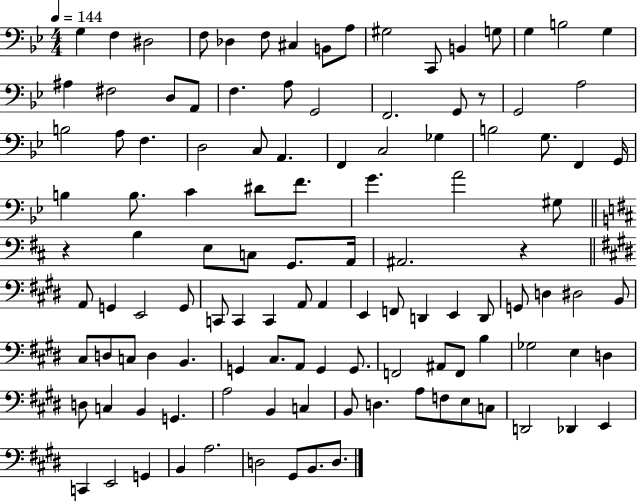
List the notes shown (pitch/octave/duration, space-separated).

G3/q F3/q D#3/h F3/e Db3/q F3/e C#3/q B2/e A3/e G#3/h C2/e B2/q G3/e G3/q B3/h G3/q A#3/q F#3/h D3/e A2/e F3/q. A3/e G2/h F2/h. G2/e R/e G2/h A3/h B3/h A3/e F3/q. D3/h C3/e A2/q. F2/q C3/h Gb3/q B3/h G3/e. F2/q G2/s B3/q B3/e. C4/q D#4/e F4/e. G4/q. A4/h G#3/e R/q B3/q E3/e C3/e G2/e. A2/s A#2/h. R/q A2/e G2/q E2/h G2/e C2/e C2/q C2/q A2/e A2/q E2/q F2/e D2/q E2/q D2/e G2/e D3/q D#3/h B2/e C#3/e D3/e C3/e D3/q B2/q. G2/q C#3/e. A2/e G2/q G2/e. F2/h A#2/e F2/e B3/q Gb3/h E3/q D3/q D3/e C3/q B2/q G2/q. A3/h B2/q C3/q B2/e D3/q. A3/e F3/e E3/e C3/e D2/h Db2/q E2/q C2/q E2/h G2/q B2/q A3/h. D3/h G#2/e B2/e. D3/e.